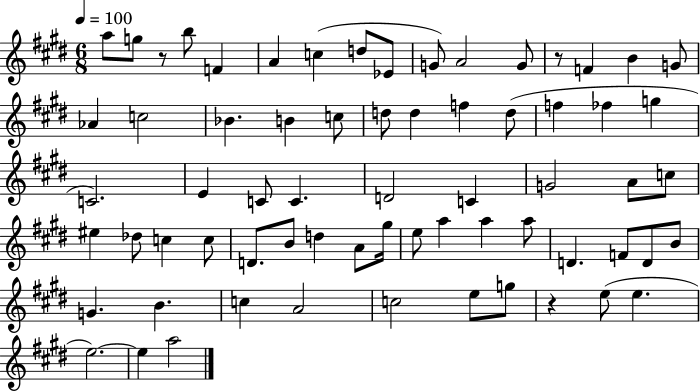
{
  \clef treble
  \numericTimeSignature
  \time 6/8
  \key e \major
  \tempo 4 = 100
  a''8 g''8 r8 b''8 f'4 | a'4 c''4( d''8 ees'8 | g'8) a'2 g'8 | r8 f'4 b'4 g'8 | \break aes'4 c''2 | bes'4. b'4 c''8 | d''8 d''4 f''4 d''8( | f''4 fes''4 g''4 | \break c'2.) | e'4 c'8 c'4. | d'2 c'4 | g'2 a'8 c''8 | \break eis''4 des''8 c''4 c''8 | d'8. b'8 d''4 a'8 gis''16 | e''8 a''4 a''4 a''8 | d'4. f'8 d'8 b'8 | \break g'4. b'4. | c''4 a'2 | c''2 e''8 g''8 | r4 e''8( e''4. | \break e''2.~) | e''4 a''2 | \bar "|."
}